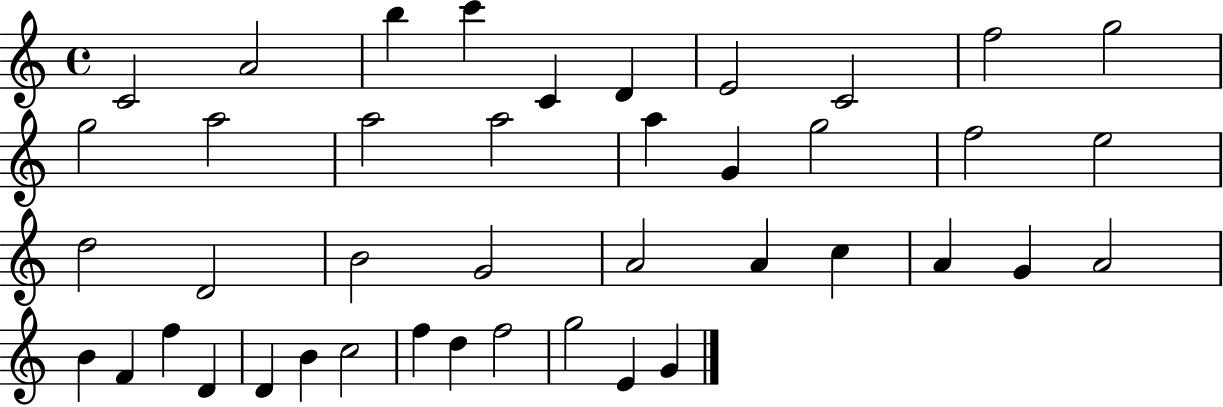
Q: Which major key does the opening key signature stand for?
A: C major